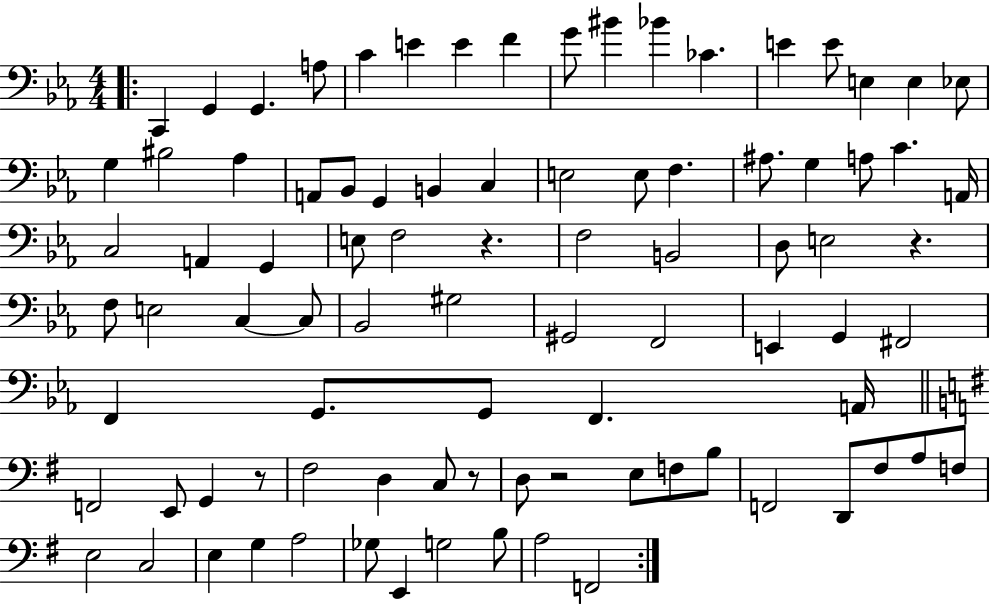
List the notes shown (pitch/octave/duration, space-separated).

C2/q G2/q G2/q. A3/e C4/q E4/q E4/q F4/q G4/e B#4/q Bb4/q Cb4/q. E4/q E4/e E3/q E3/q Eb3/e G3/q B#3/h Ab3/q A2/e Bb2/e G2/q B2/q C3/q E3/h E3/e F3/q. A#3/e. G3/q A3/e C4/q. A2/s C3/h A2/q G2/q E3/e F3/h R/q. F3/h B2/h D3/e E3/h R/q. F3/e E3/h C3/q C3/e Bb2/h G#3/h G#2/h F2/h E2/q G2/q F#2/h F2/q G2/e. G2/e F2/q. A2/s F2/h E2/e G2/q R/e F#3/h D3/q C3/e R/e D3/e R/h E3/e F3/e B3/e F2/h D2/e F#3/e A3/e F3/e E3/h C3/h E3/q G3/q A3/h Gb3/e E2/q G3/h B3/e A3/h F2/h